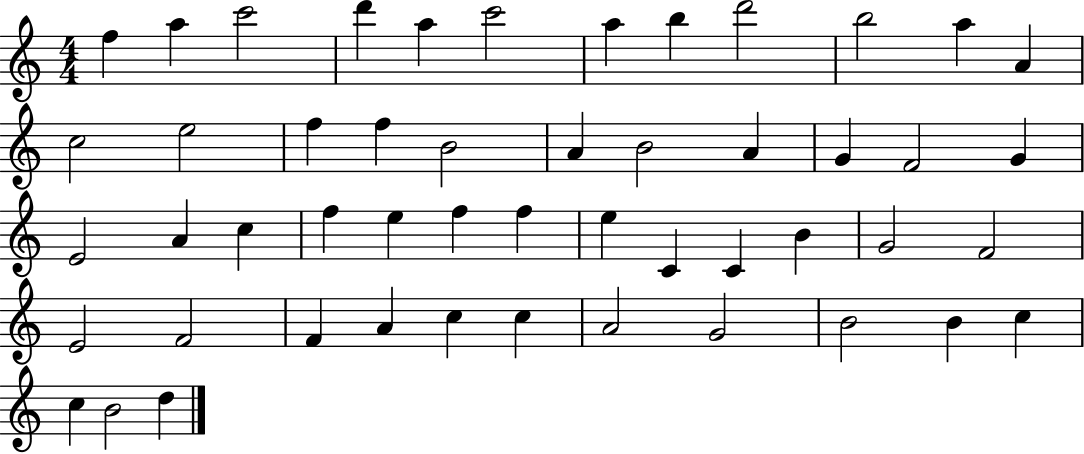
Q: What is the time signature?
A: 4/4